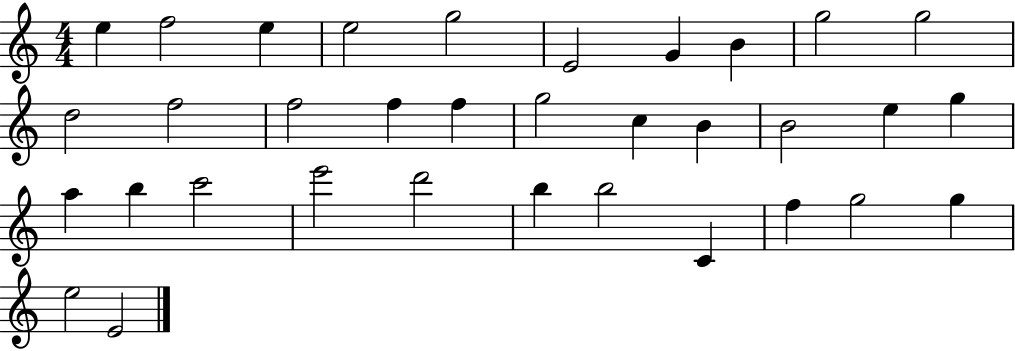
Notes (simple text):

E5/q F5/h E5/q E5/h G5/h E4/h G4/q B4/q G5/h G5/h D5/h F5/h F5/h F5/q F5/q G5/h C5/q B4/q B4/h E5/q G5/q A5/q B5/q C6/h E6/h D6/h B5/q B5/h C4/q F5/q G5/h G5/q E5/h E4/h